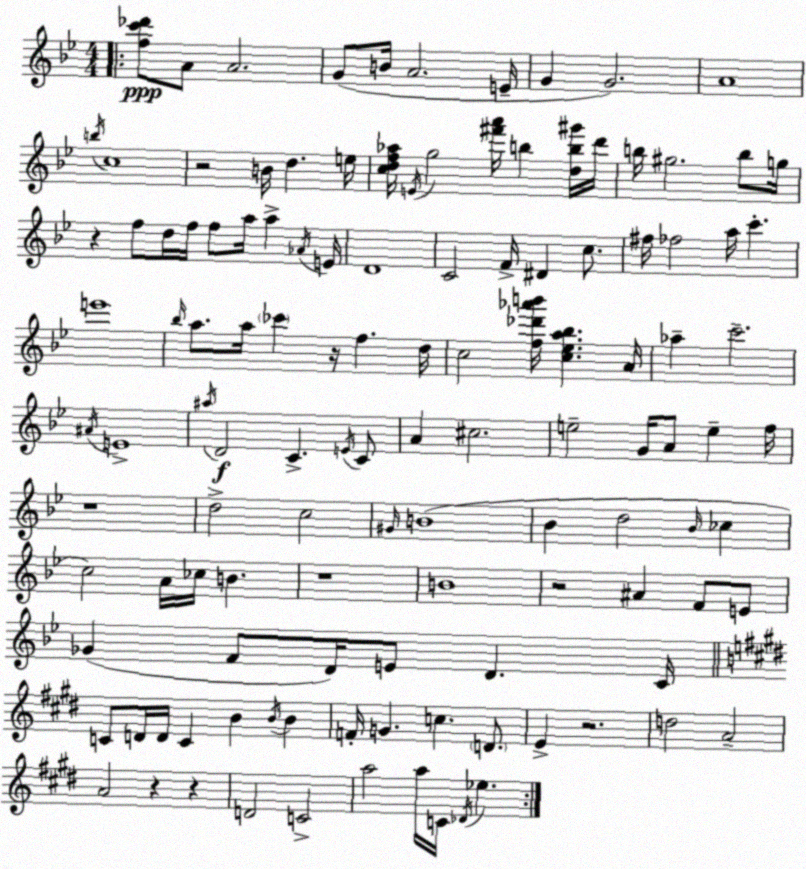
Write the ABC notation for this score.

X:1
T:
M:4/4
L:1/8
K:Bb
|: !ppp![fc'_d'] A A6 | (G =B/2 A6 !tenuto!=E/2 | G2 G6) | A8 |
{/=b/2} c8 | z4 =B/2 d3 =e/2 | [cdf_a]/2 {/=E/2} g4 [^f'=a']/2 =b2 [d=b^g']/2 d'/2 | =b/2 ^g6 =b =g/2 |
z2 f d/2 f/2 f a/2 !accent!a2 {/_A/2} =E/2 | D8 | C4 !accent!F/2 ^D2 c3/2 | ^f/2 _f4 a/2 .c'3 |
=e'8 | {b/2} a3/2 a/2 _c'2 z/2 f3 d/2 | c4 [f_d'_a'=b']/2 [ce=a_b]3 =A/2 | !tenuto!_a2 !tenuto!c'6 |
{/^A/2} !accent!=E8 | {/^a/2} !f!D4 !accent!C3 {/=E/2} C | A2 ^c6 | !tenuto!=e4 G/2 A !tenuto!=e2 f/2 |
z8 | !accent!d4 c4 | {^G/2} (=B8 | B2 d4 {B/2} _c2 |
c4) A/2 _c/2 =B3 | z8 | =B8 | z4 ^A2 F =E |
(_G2 F D/2) =E D3 C/2 ||
K:E
=C =D/2 =D/2 =C2 B2 {/B/2} B2 | .=F/2 =G3 =c3 =D3/2 | !accent!E2 z6 | =d4 !tenuto!A4 |
A4 z2 z2 | =D4 !accent!=C4 | a4 a/2 =C/2 {/_D/2} _e3 :|